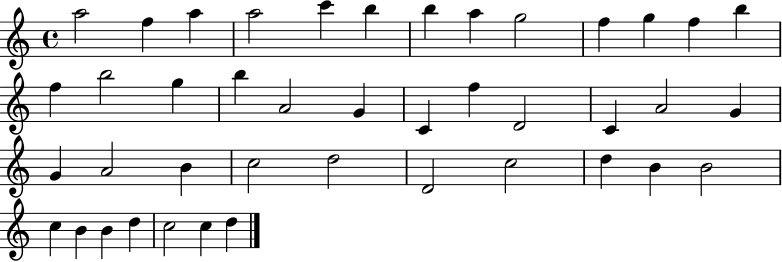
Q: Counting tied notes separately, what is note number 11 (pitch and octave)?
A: G5